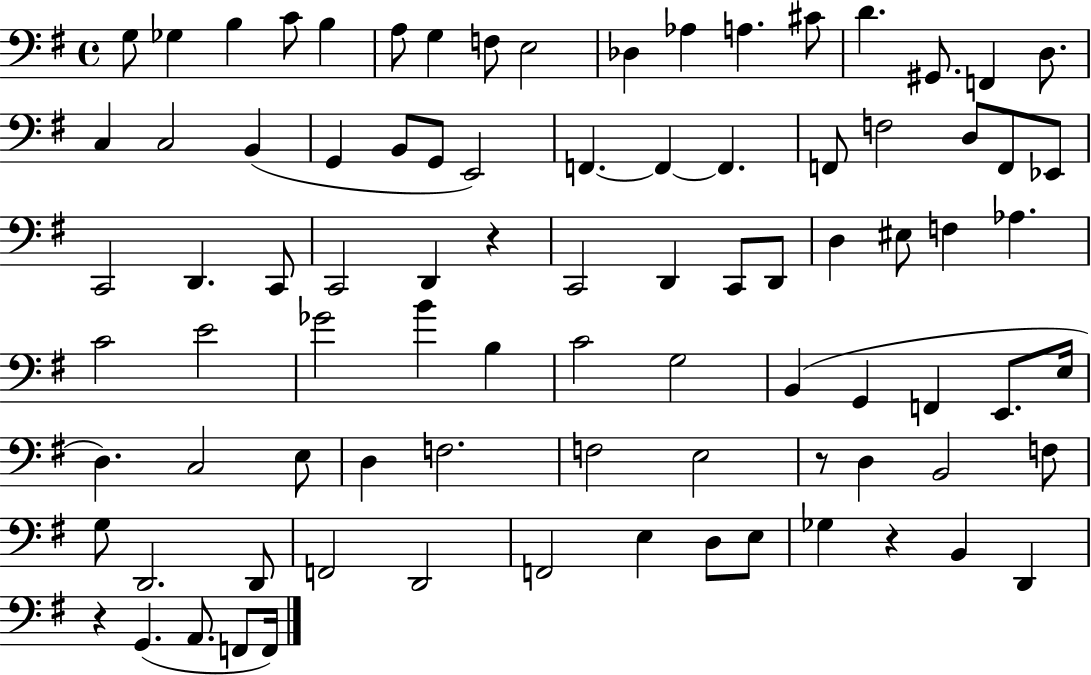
G3/e Gb3/q B3/q C4/e B3/q A3/e G3/q F3/e E3/h Db3/q Ab3/q A3/q. C#4/e D4/q. G#2/e. F2/q D3/e. C3/q C3/h B2/q G2/q B2/e G2/e E2/h F2/q. F2/q F2/q. F2/e F3/h D3/e F2/e Eb2/e C2/h D2/q. C2/e C2/h D2/q R/q C2/h D2/q C2/e D2/e D3/q E#3/e F3/q Ab3/q. C4/h E4/h Gb4/h B4/q B3/q C4/h G3/h B2/q G2/q F2/q E2/e. E3/s D3/q. C3/h E3/e D3/q F3/h. F3/h E3/h R/e D3/q B2/h F3/e G3/e D2/h. D2/e F2/h D2/h F2/h E3/q D3/e E3/e Gb3/q R/q B2/q D2/q R/q G2/q. A2/e. F2/e F2/s